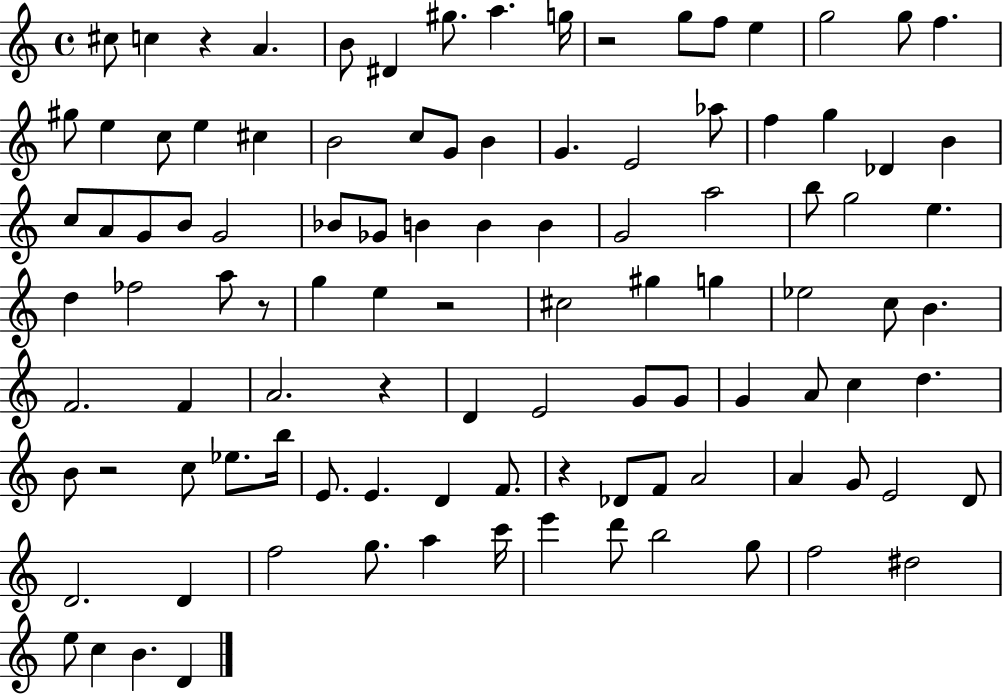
X:1
T:
M:C
L:1/8
K:C
^c =c2 z2 A3 | B ^D2 ^g3/2 a3 =g/2 | z4 g f e2 | g4 g f3 |
^g e2 c e2 ^c2 | B4 c G B2 | G3 E4 _a | f2 g2 _D2 B2 |
c A G B G4 | _B _G =B2 =B2 =B2 | G4 a4 | b g4 e3 |
d2 _f4 a z | g2 e2 z4 | ^c4 ^g2 =g2 | _e4 c B3 |
F6 F2 | A6 z2 | D2 E4 G G | G2 A c2 d3 |
B z4 c _e3/2 b/2 | E3/2 E3 D2 F3/2 | z2 _D F A4 | A2 G E4 D |
D6 D2 | f4 g3/2 a2 c'/2 | e'2 d' b4 g | f4 ^d4 |
e c2 B3 D2 |]